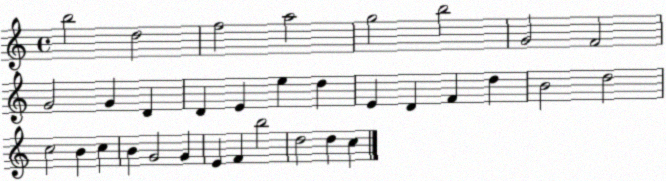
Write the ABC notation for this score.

X:1
T:
M:C
L:1/8
K:C
b4 d4 | f4 a4 | g4 b4 | G4 F4 |
G4 G2 D2 | D2 E2 e2 d2 | E2 D2 F2 d2 | B4 d4 |
c4 B2 c2 | B2 G4 G2 | E2 F2 b4 | d4 d2 c2 |]